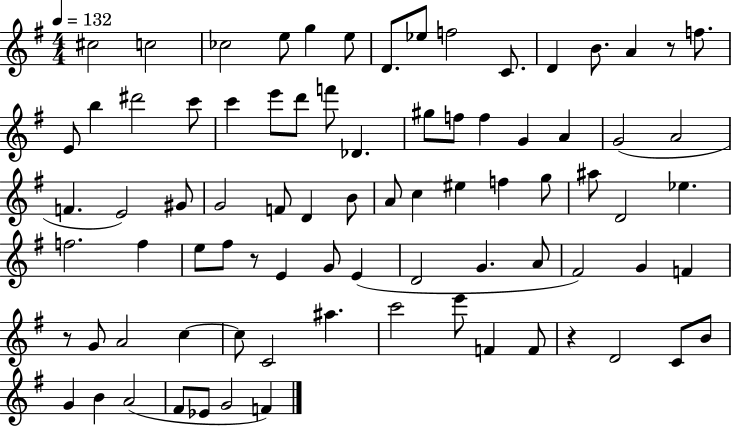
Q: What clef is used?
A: treble